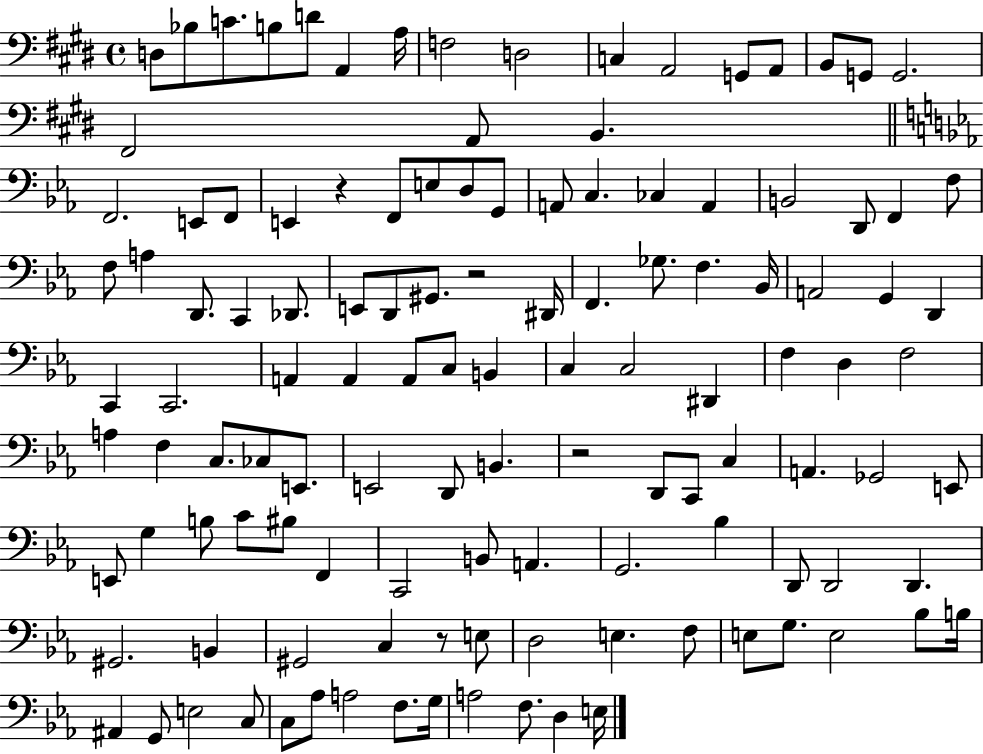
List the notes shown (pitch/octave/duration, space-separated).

D3/e Bb3/e C4/e. B3/e D4/e A2/q A3/s F3/h D3/h C3/q A2/h G2/e A2/e B2/e G2/e G2/h. F#2/h A2/e B2/q. F2/h. E2/e F2/e E2/q R/q F2/e E3/e D3/e G2/e A2/e C3/q. Cb3/q A2/q B2/h D2/e F2/q F3/e F3/e A3/q D2/e. C2/q Db2/e. E2/e D2/e G#2/e. R/h D#2/s F2/q. Gb3/e. F3/q. Bb2/s A2/h G2/q D2/q C2/q C2/h. A2/q A2/q A2/e C3/e B2/q C3/q C3/h D#2/q F3/q D3/q F3/h A3/q F3/q C3/e. Cb3/e E2/e. E2/h D2/e B2/q. R/h D2/e C2/e C3/q A2/q. Gb2/h E2/e E2/e G3/q B3/e C4/e B#3/e F2/q C2/h B2/e A2/q. G2/h. Bb3/q D2/e D2/h D2/q. G#2/h. B2/q G#2/h C3/q R/e E3/e D3/h E3/q. F3/e E3/e G3/e. E3/h Bb3/e B3/s A#2/q G2/e E3/h C3/e C3/e Ab3/e A3/h F3/e. G3/s A3/h F3/e. D3/q E3/s